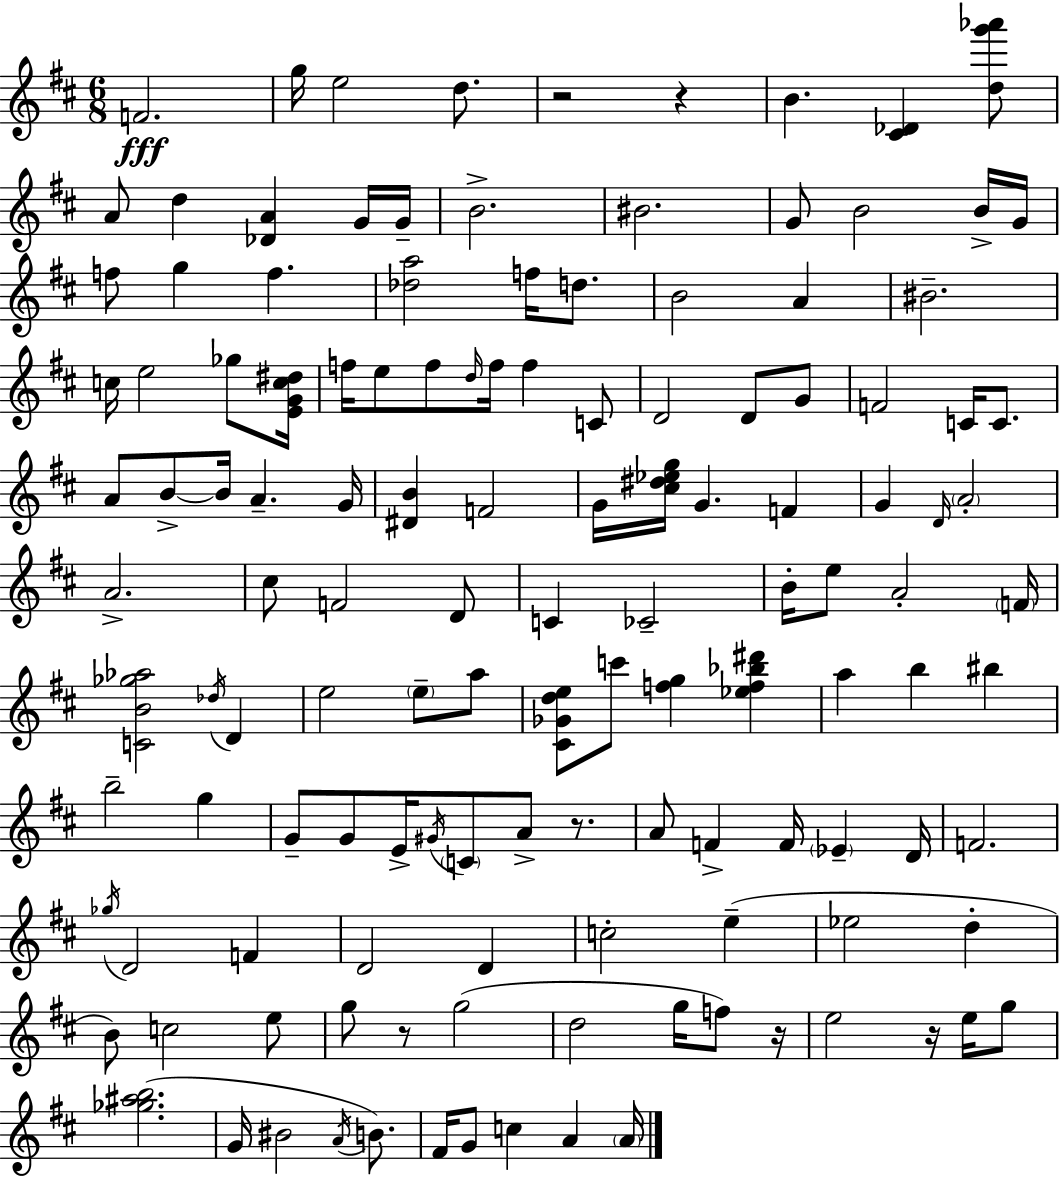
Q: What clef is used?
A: treble